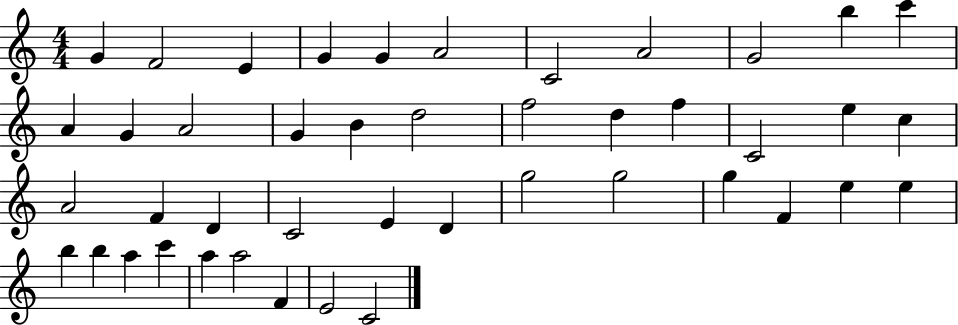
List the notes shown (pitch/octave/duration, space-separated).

G4/q F4/h E4/q G4/q G4/q A4/h C4/h A4/h G4/h B5/q C6/q A4/q G4/q A4/h G4/q B4/q D5/h F5/h D5/q F5/q C4/h E5/q C5/q A4/h F4/q D4/q C4/h E4/q D4/q G5/h G5/h G5/q F4/q E5/q E5/q B5/q B5/q A5/q C6/q A5/q A5/h F4/q E4/h C4/h